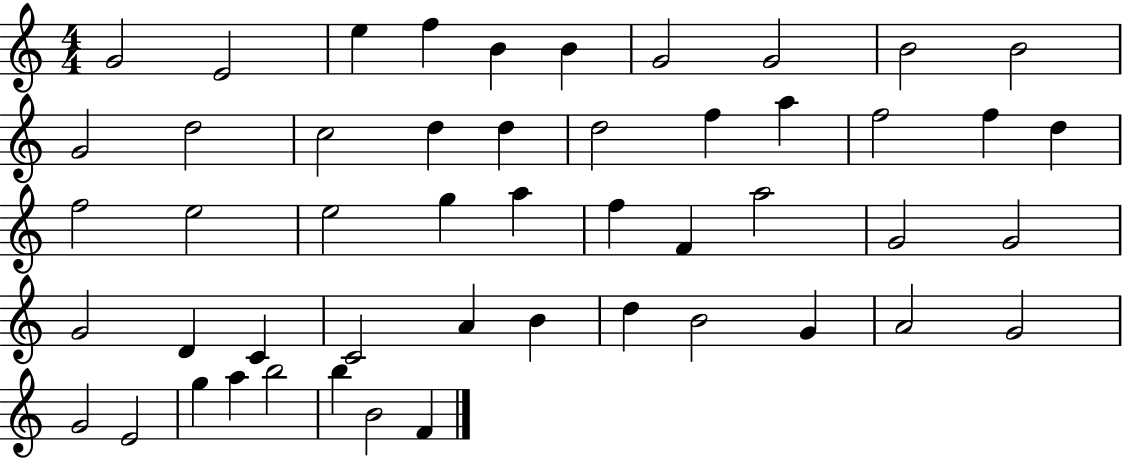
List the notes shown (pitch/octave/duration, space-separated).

G4/h E4/h E5/q F5/q B4/q B4/q G4/h G4/h B4/h B4/h G4/h D5/h C5/h D5/q D5/q D5/h F5/q A5/q F5/h F5/q D5/q F5/h E5/h E5/h G5/q A5/q F5/q F4/q A5/h G4/h G4/h G4/h D4/q C4/q C4/h A4/q B4/q D5/q B4/h G4/q A4/h G4/h G4/h E4/h G5/q A5/q B5/h B5/q B4/h F4/q